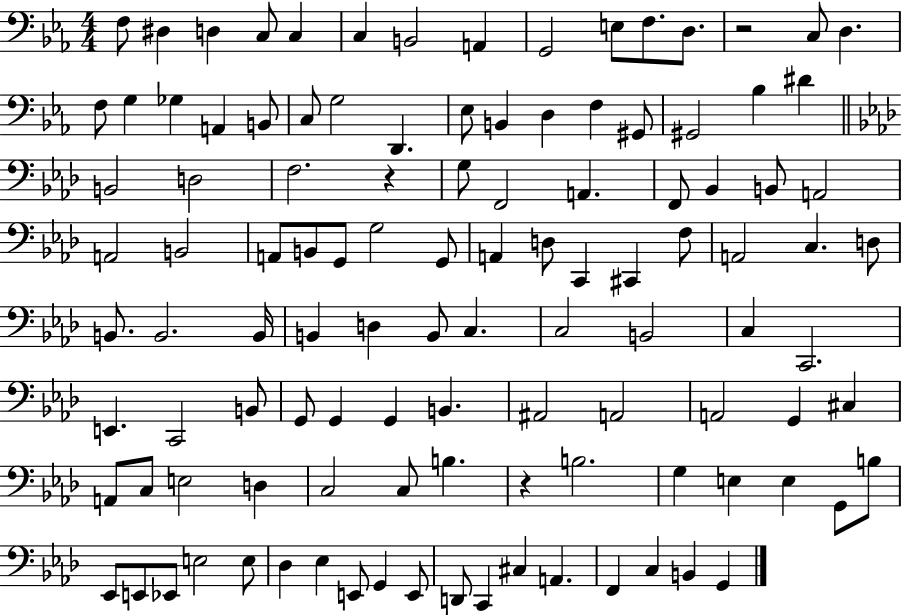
{
  \clef bass
  \numericTimeSignature
  \time 4/4
  \key ees \major
  f8 dis4 d4 c8 c4 | c4 b,2 a,4 | g,2 e8 f8. d8. | r2 c8 d4. | \break f8 g4 ges4 a,4 b,8 | c8 g2 d,4. | ees8 b,4 d4 f4 gis,8 | gis,2 bes4 dis'4 | \break \bar "||" \break \key f \minor b,2 d2 | f2. r4 | g8 f,2 a,4. | f,8 bes,4 b,8 a,2 | \break a,2 b,2 | a,8 b,8 g,8 g2 g,8 | a,4 d8 c,4 cis,4 f8 | a,2 c4. d8 | \break b,8. b,2. b,16 | b,4 d4 b,8 c4. | c2 b,2 | c4 c,2. | \break e,4. c,2 b,8 | g,8 g,4 g,4 b,4. | ais,2 a,2 | a,2 g,4 cis4 | \break a,8 c8 e2 d4 | c2 c8 b4. | r4 b2. | g4 e4 e4 g,8 b8 | \break ees,8 e,8 ees,8 e2 e8 | des4 ees4 e,8 g,4 e,8 | d,8 c,4 cis4 a,4. | f,4 c4 b,4 g,4 | \break \bar "|."
}